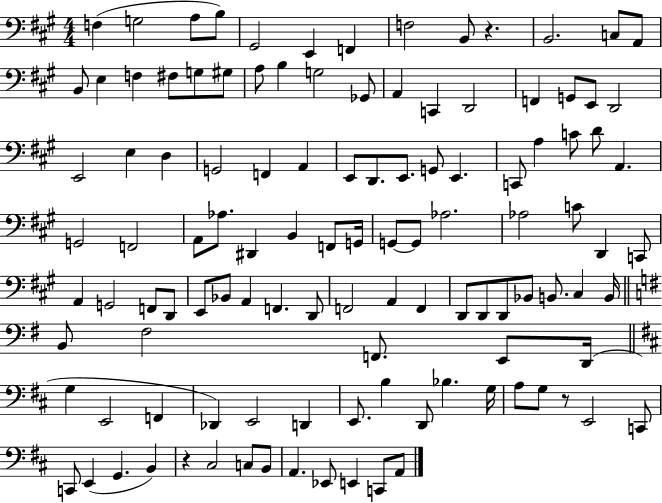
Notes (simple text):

F3/q G3/h A3/e B3/e G#2/h E2/q F2/q F3/h B2/e R/q. B2/h. C3/e A2/e B2/e E3/q F3/q F#3/e G3/e G#3/e A3/e B3/q G3/h Gb2/e A2/q C2/q D2/h F2/q G2/e E2/e D2/h E2/h E3/q D3/q G2/h F2/q A2/q E2/e D2/e. E2/e. G2/e E2/q. C2/e A3/q C4/e D4/e A2/q. G2/h F2/h A2/e Ab3/e. D#2/q B2/q F2/e G2/s G2/e G2/e Ab3/h. Ab3/h C4/e D2/q C2/e A2/q G2/h F2/e D2/e E2/e Bb2/e A2/q F2/q. D2/e F2/h A2/q F2/q D2/e D2/e D2/e Bb2/e B2/e. C#3/q B2/s B2/e F#3/h F2/e. E2/e D2/s G3/q E2/h F2/q Db2/q E2/h D2/q E2/e. B3/q D2/e Bb3/q. G3/s A3/e G3/e R/e E2/h C2/e C2/e E2/q G2/q. B2/q R/q C#3/h C3/e B2/e A2/q. Eb2/e E2/q C2/e A2/e